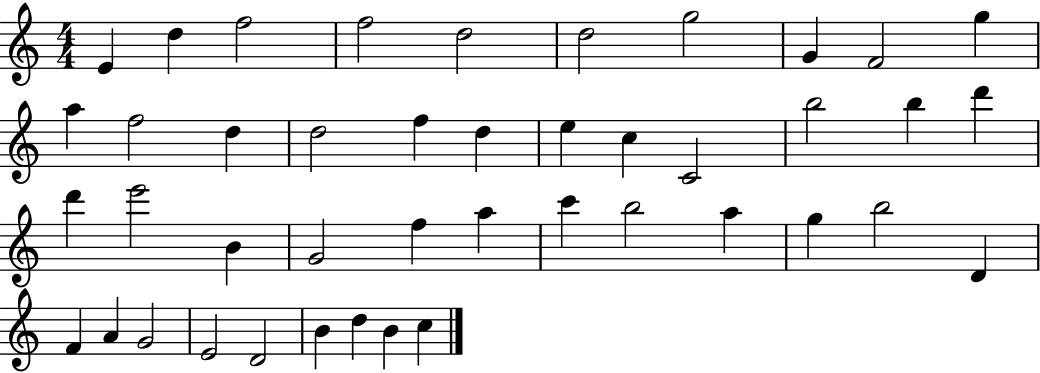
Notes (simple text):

E4/q D5/q F5/h F5/h D5/h D5/h G5/h G4/q F4/h G5/q A5/q F5/h D5/q D5/h F5/q D5/q E5/q C5/q C4/h B5/h B5/q D6/q D6/q E6/h B4/q G4/h F5/q A5/q C6/q B5/h A5/q G5/q B5/h D4/q F4/q A4/q G4/h E4/h D4/h B4/q D5/q B4/q C5/q